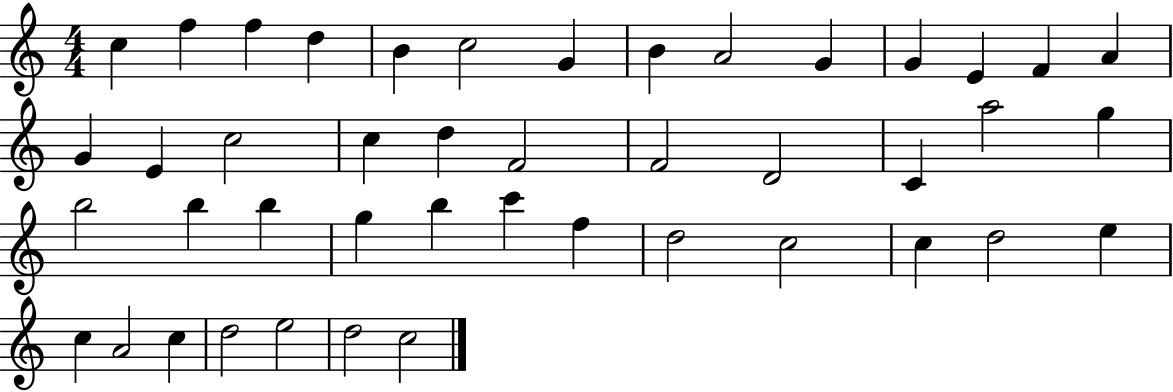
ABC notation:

X:1
T:
M:4/4
L:1/8
K:C
c2 f2 f2 d2 | B2 c4 G2 | B2 A4 G2 | G2 E2 F2 A2 |
G2 E2 c4 | c2 d2 F4 | F4 D4 | C2 a4 g2 |
b4 b2 b2 | g2 b2 c'2 f2 | d4 c4 | c2 d4 e2 |
c2 A4 c2 | d4 e4 | d4 c4 |]